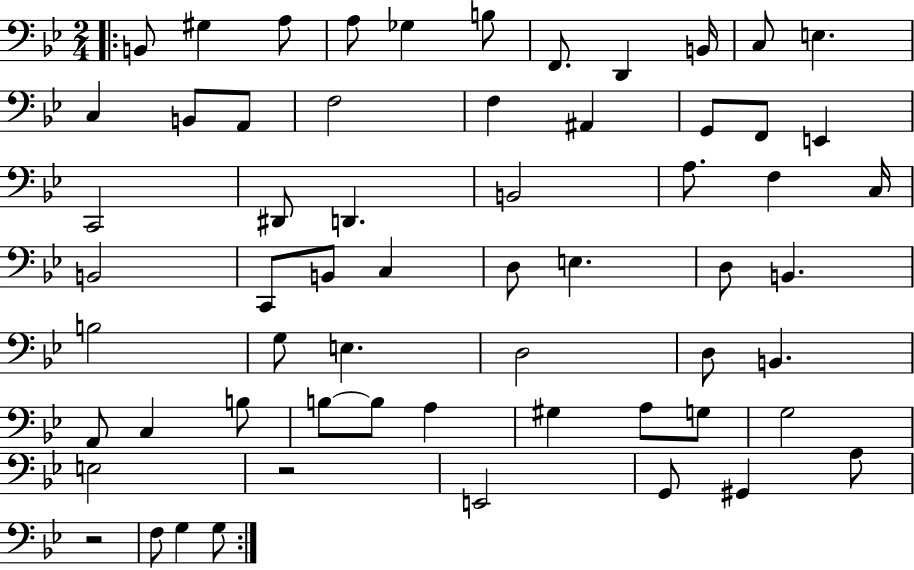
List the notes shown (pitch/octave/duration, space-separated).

B2/e G#3/q A3/e A3/e Gb3/q B3/e F2/e. D2/q B2/s C3/e E3/q. C3/q B2/e A2/e F3/h F3/q A#2/q G2/e F2/e E2/q C2/h D#2/e D2/q. B2/h A3/e. F3/q C3/s B2/h C2/e B2/e C3/q D3/e E3/q. D3/e B2/q. B3/h G3/e E3/q. D3/h D3/e B2/q. A2/e C3/q B3/e B3/e B3/e A3/q G#3/q A3/e G3/e G3/h E3/h R/h E2/h G2/e G#2/q A3/e R/h F3/e G3/q G3/e